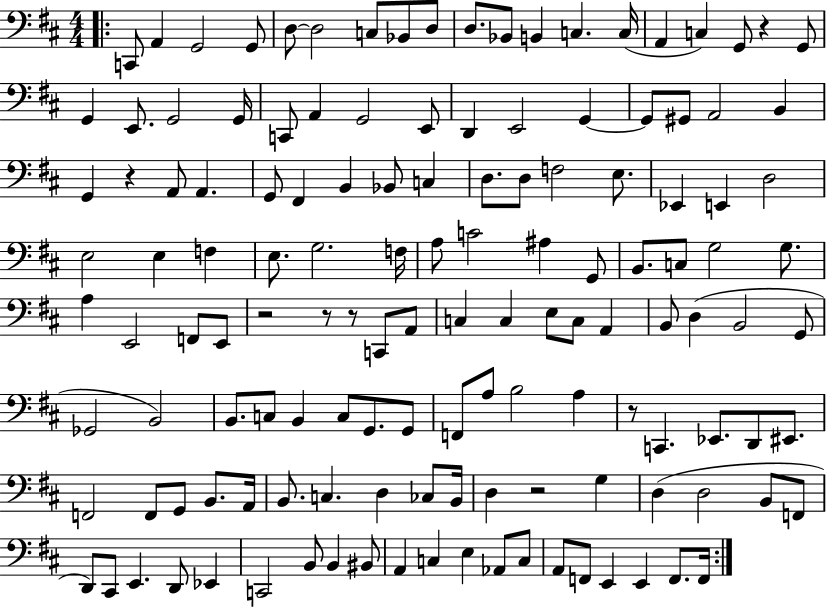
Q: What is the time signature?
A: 4/4